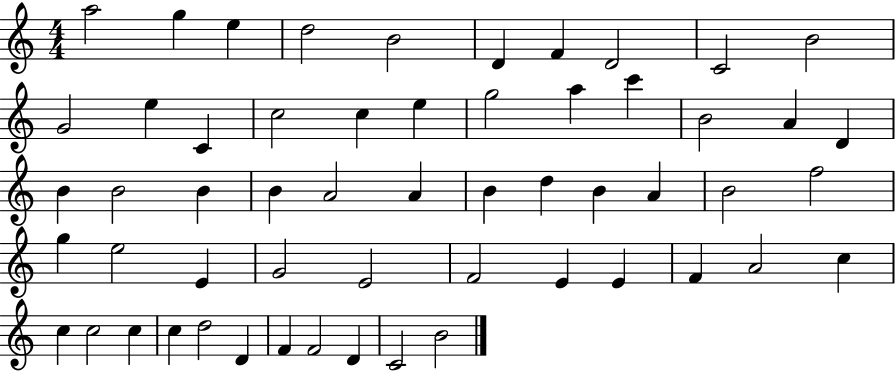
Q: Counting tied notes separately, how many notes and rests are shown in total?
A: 56